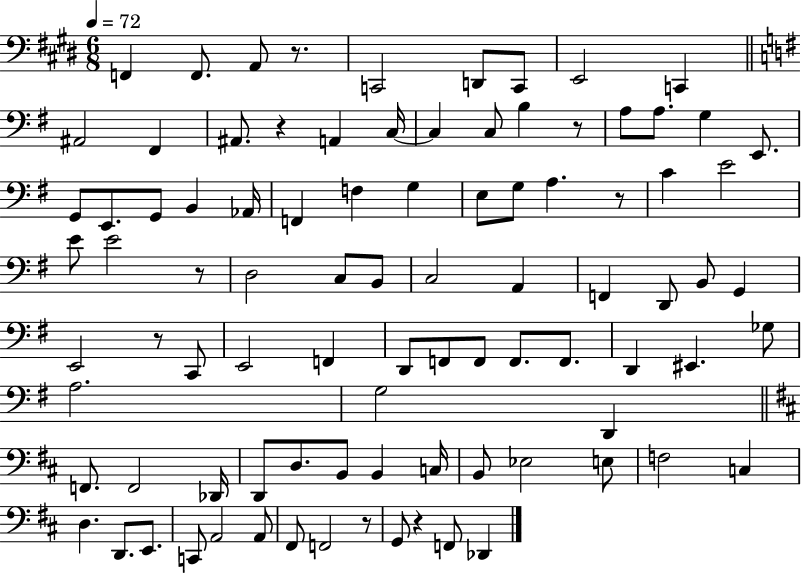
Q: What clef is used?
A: bass